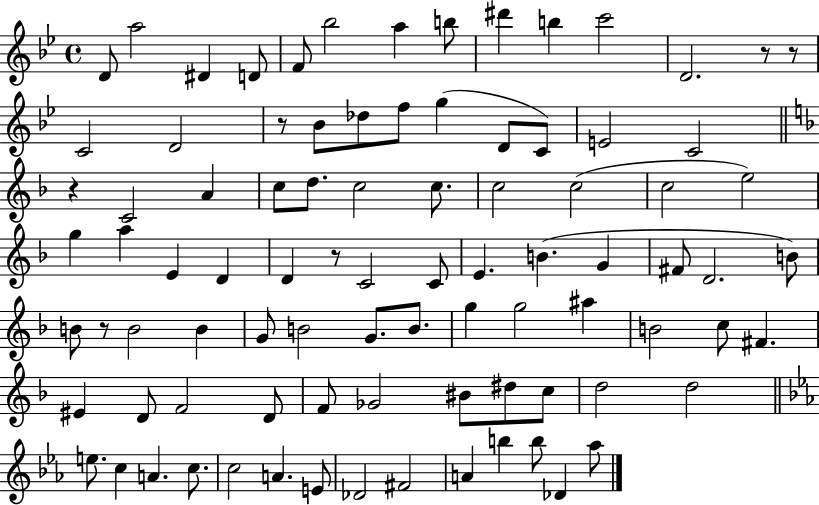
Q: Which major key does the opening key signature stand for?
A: Bb major